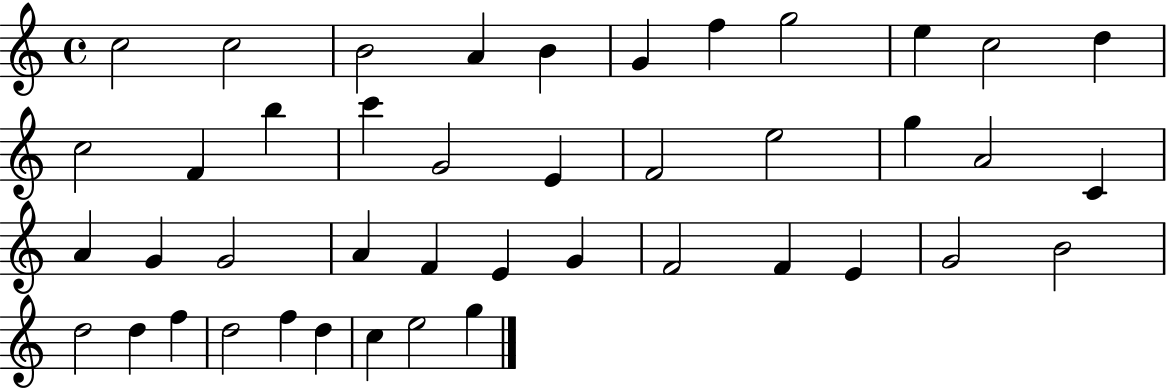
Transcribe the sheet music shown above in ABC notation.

X:1
T:
M:C
L:1/8
K:C
c4 c4 | B4 A2 B2 | G2 f2 g4 | e2 c4 d2 |
c4 F2 b2 | c'2 G4 E2 | F4 e4 | g2 A4 C2 |
A2 G2 G4 | A2 F2 E2 G2 | F4 F2 E2 | G4 B4 |
d4 d2 f2 | d4 f2 d2 | c2 e4 g2 |]